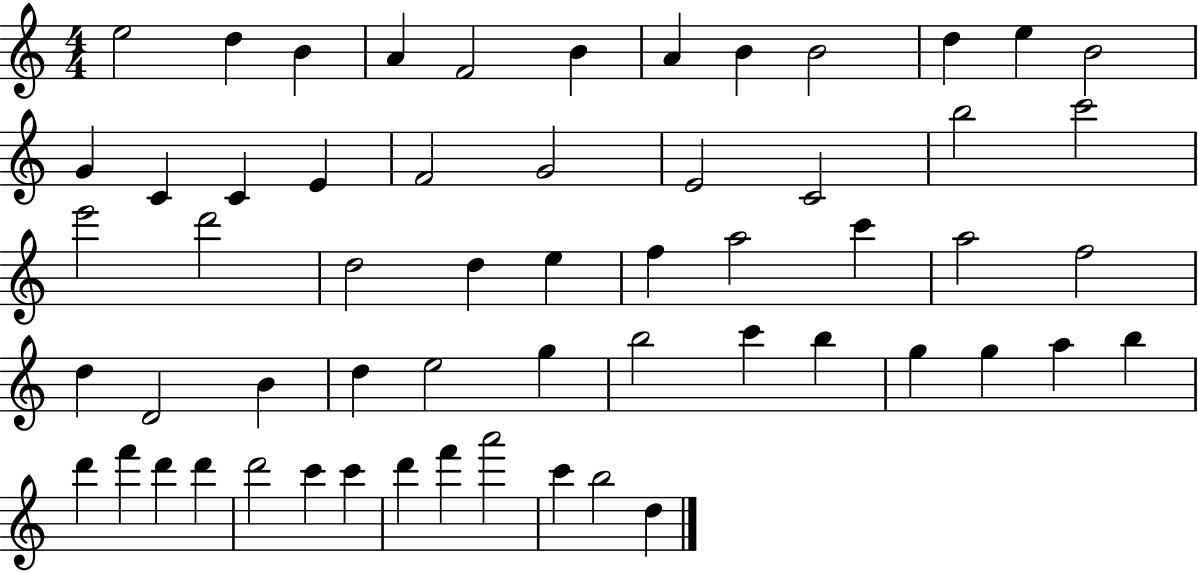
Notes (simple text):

E5/h D5/q B4/q A4/q F4/h B4/q A4/q B4/q B4/h D5/q E5/q B4/h G4/q C4/q C4/q E4/q F4/h G4/h E4/h C4/h B5/h C6/h E6/h D6/h D5/h D5/q E5/q F5/q A5/h C6/q A5/h F5/h D5/q D4/h B4/q D5/q E5/h G5/q B5/h C6/q B5/q G5/q G5/q A5/q B5/q D6/q F6/q D6/q D6/q D6/h C6/q C6/q D6/q F6/q A6/h C6/q B5/h D5/q